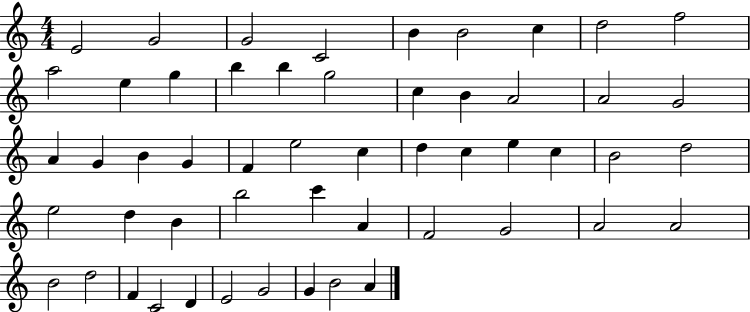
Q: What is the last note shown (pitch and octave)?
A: A4